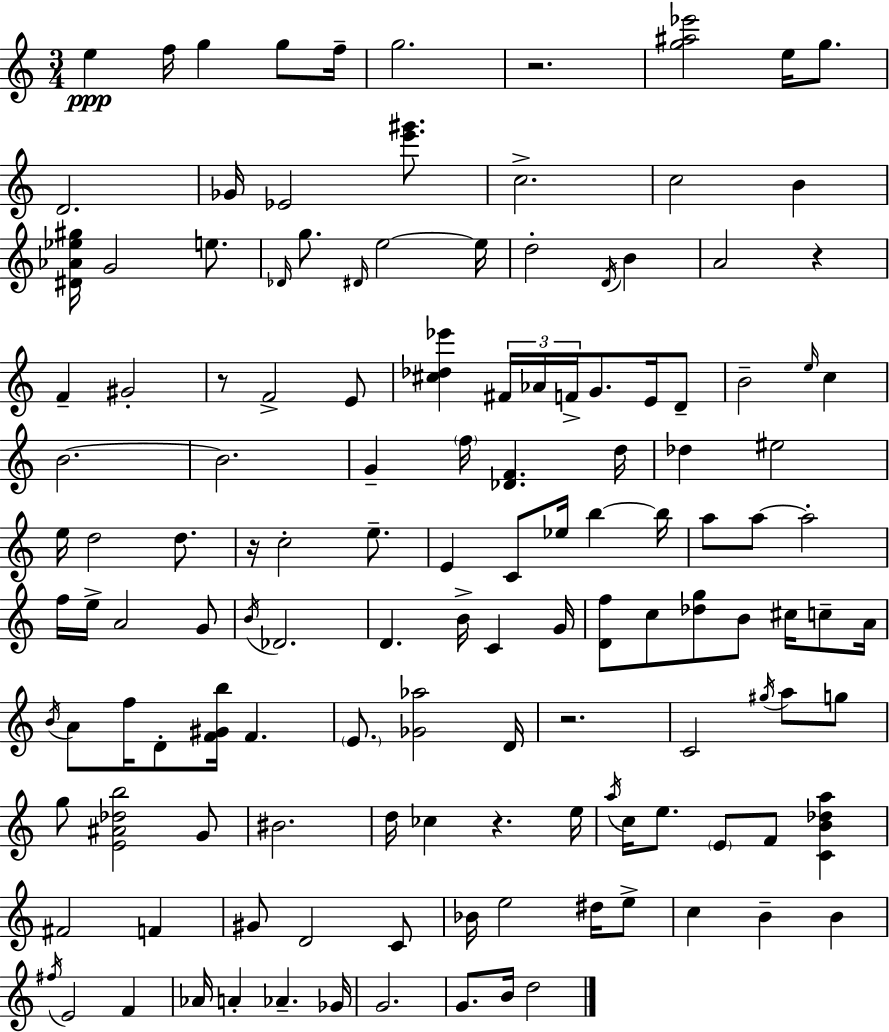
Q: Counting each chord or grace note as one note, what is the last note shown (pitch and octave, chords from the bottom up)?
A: D5